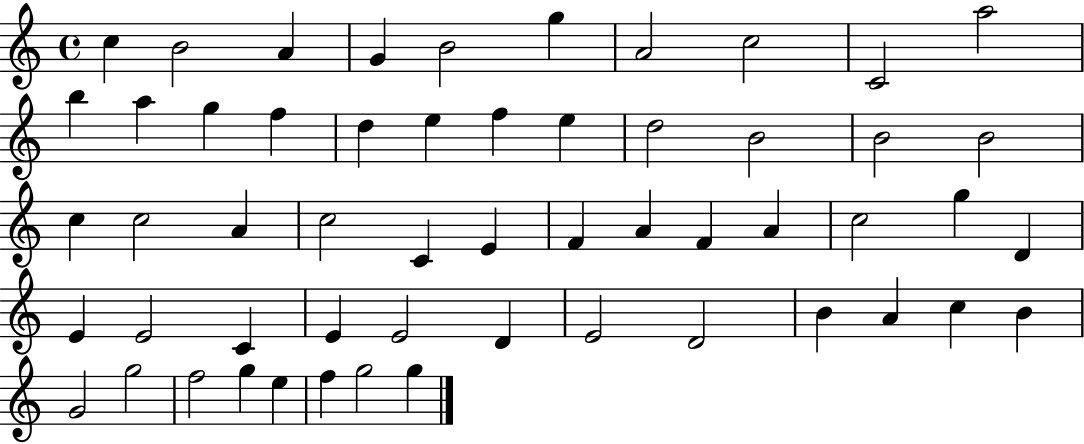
{
  \clef treble
  \time 4/4
  \defaultTimeSignature
  \key c \major
  c''4 b'2 a'4 | g'4 b'2 g''4 | a'2 c''2 | c'2 a''2 | \break b''4 a''4 g''4 f''4 | d''4 e''4 f''4 e''4 | d''2 b'2 | b'2 b'2 | \break c''4 c''2 a'4 | c''2 c'4 e'4 | f'4 a'4 f'4 a'4 | c''2 g''4 d'4 | \break e'4 e'2 c'4 | e'4 e'2 d'4 | e'2 d'2 | b'4 a'4 c''4 b'4 | \break g'2 g''2 | f''2 g''4 e''4 | f''4 g''2 g''4 | \bar "|."
}